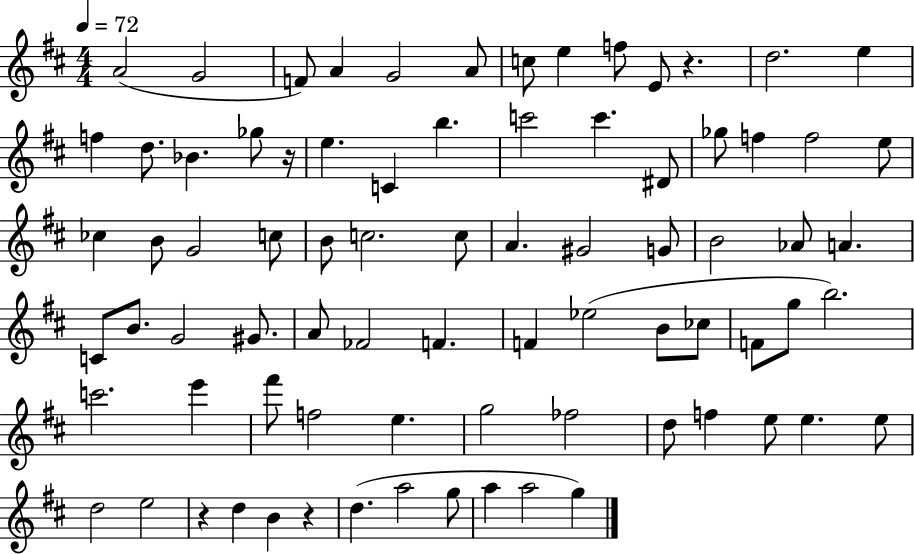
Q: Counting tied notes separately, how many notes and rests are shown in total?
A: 79